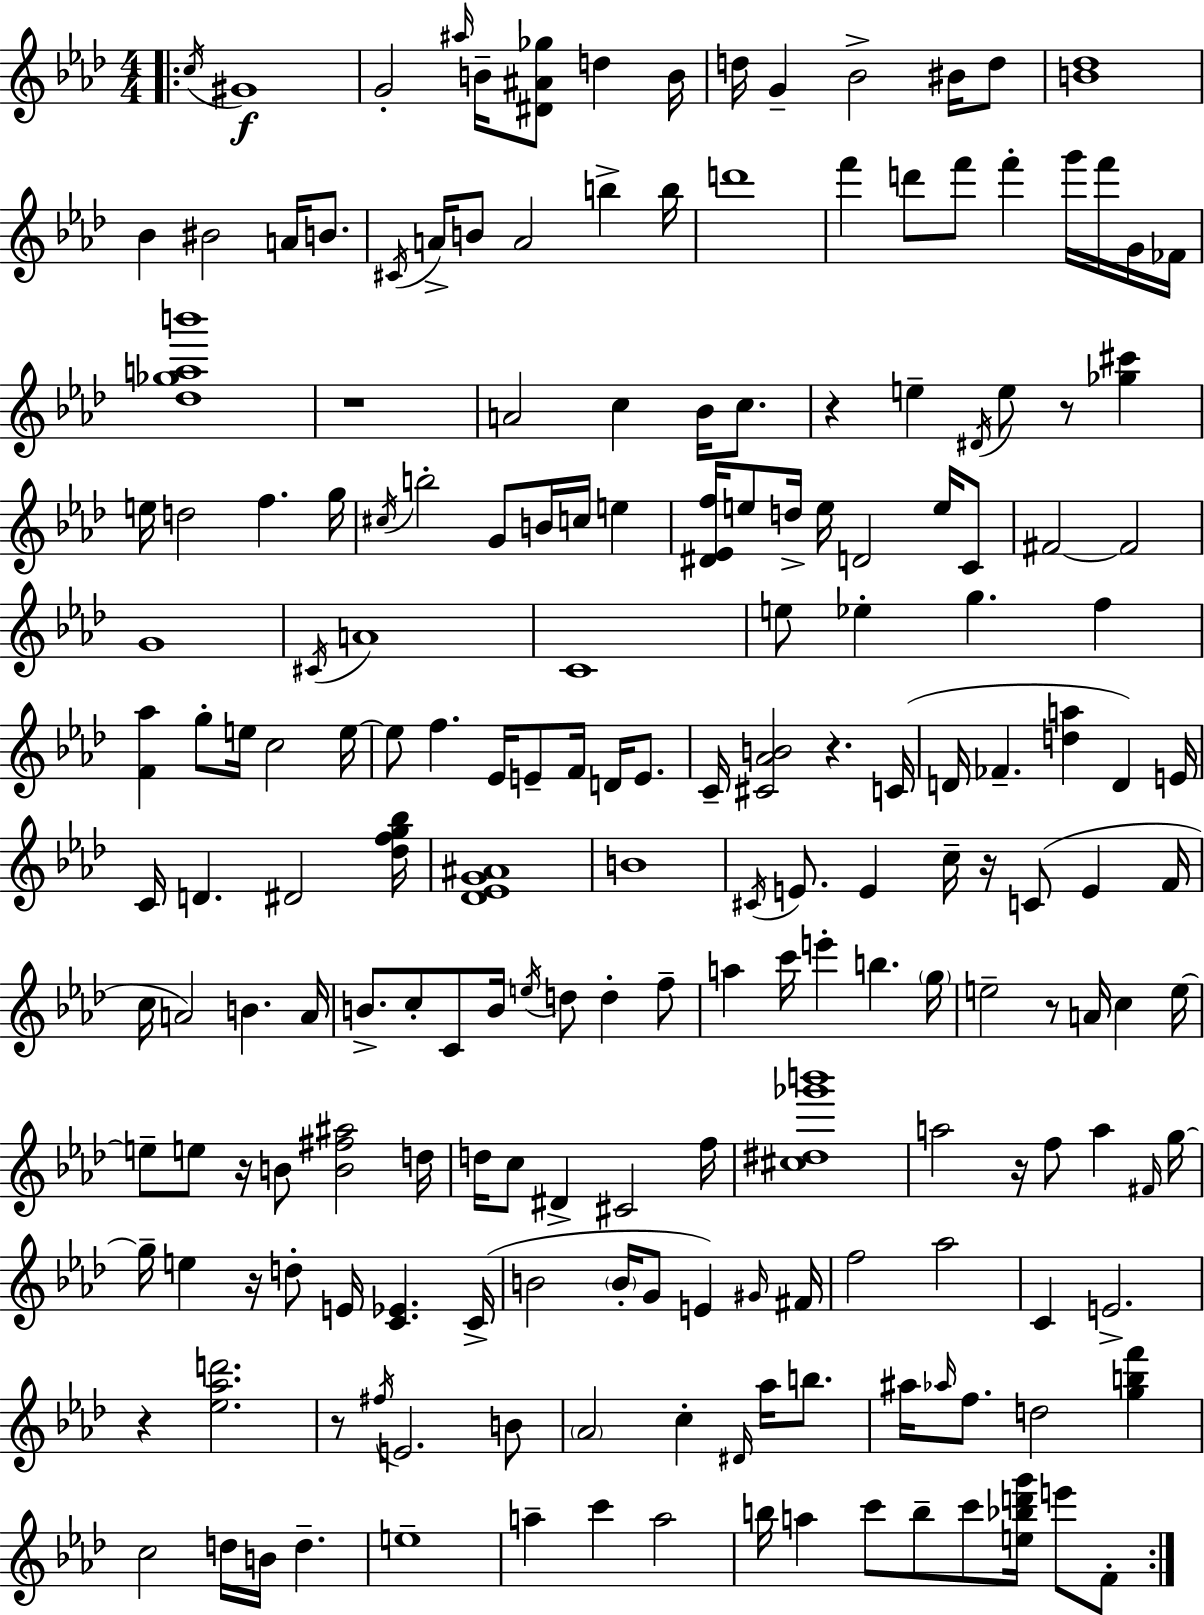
{
  \clef treble
  \numericTimeSignature
  \time 4/4
  \key f \minor
  \repeat volta 2 { \bar ".|:" \acciaccatura { c''16 }\f gis'1 | g'2-. \grace { ais''16 } b'16-- <dis' ais' ges''>8 d''4 b'16 | d''16 g'4-- bes'2-> bis'16 d''8 | <b' des''>1 | \break bes'4 bis'2 a'16 b'8. | \acciaccatura { cis'16 } a'16-> b'8 a'2 b''4-> b''16 | d'''1 | f'''4 d'''8 f'''8 f'''4-. g'''16 f'''16 g'16 fes'16 | \break <des'' ges'' a'' b'''>1 | r1 | a'2 c''4 bes'16 c''8. | r4 e''4-- \acciaccatura { dis'16 } e''8 r8 <ges'' cis'''>4 | \break e''16 d''2 f''4. g''16 | \acciaccatura { cis''16 } b''2-. g'8 b'16 c''16 e''4 | <dis' ees' f''>16 e''8 d''16-> e''16 d'2 e''16 c'8 | fis'2~ fis'2 | \break g'1 | \acciaccatura { cis'16 } a'1 | c'1 | e''8 ees''4-. g''4. f''4 | \break <f' aes''>4 g''8-. e''16 c''2 e''16~ | e''8 f''4. ees'16 e'8-- f'16 d'16 e'8. | c'16-- <cis' aes' b'>2 r4. c'16( | d'16 fes'4.-- <d'' a''>4 d'4) e'16 | \break c'16 d'4. dis'2 <des'' f'' g'' bes''>16 | <des' ees' g' ais'>1 | b'1 | \acciaccatura { cis'16 } e'8. e'4 c''16-- r16 c'8( e'4 f'16 | \break c''16 a'2) b'4. a'16 | b'8.-> c''8-. c'8 b'16 \acciaccatura { e''16 } d''8 d''4-. f''8-- | a''4 c'''16 e'''4-. b''4. \parenthesize g''16 | e''2-- r8 a'16 c''4 e''16~ | \break e''8-- e''8 r16 b'8 <b' fis'' ais''>2 d''16 | d''16 c''8 dis'4-> cis'2 f''16 | <cis'' dis'' ges''' b'''>1 | a''2 r16 f''8 a''4 \grace { fis'16 } g''16~ | \break g''16-- e''4 r16 d''8-. e'16 <c' ees'>4. c'16->( | b'2 \parenthesize b'16-. g'8 e'4) \grace { gis'16 } fis'16 | f''2 aes''2 | c'4 e'2.-> | \break r4 <ees'' aes'' d'''>2. | r8 \acciaccatura { fis''16 } e'2. b'8 | \parenthesize aes'2 c''4-. \grace { dis'16 } aes''16 b''8. | ais''16 \grace { aes''16 } f''8. d''2 <g'' b'' f'''>4 | \break c''2 d''16 b'16 d''4.-- | e''1-- | a''4-- c'''4 a''2 | b''16 a''4 c'''8 b''8-- c'''8 <e'' bes'' d''' g'''>16 e'''8 f'8-. | \break }
}